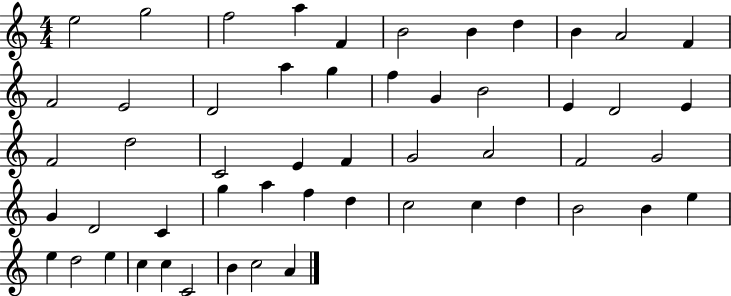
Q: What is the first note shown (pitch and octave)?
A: E5